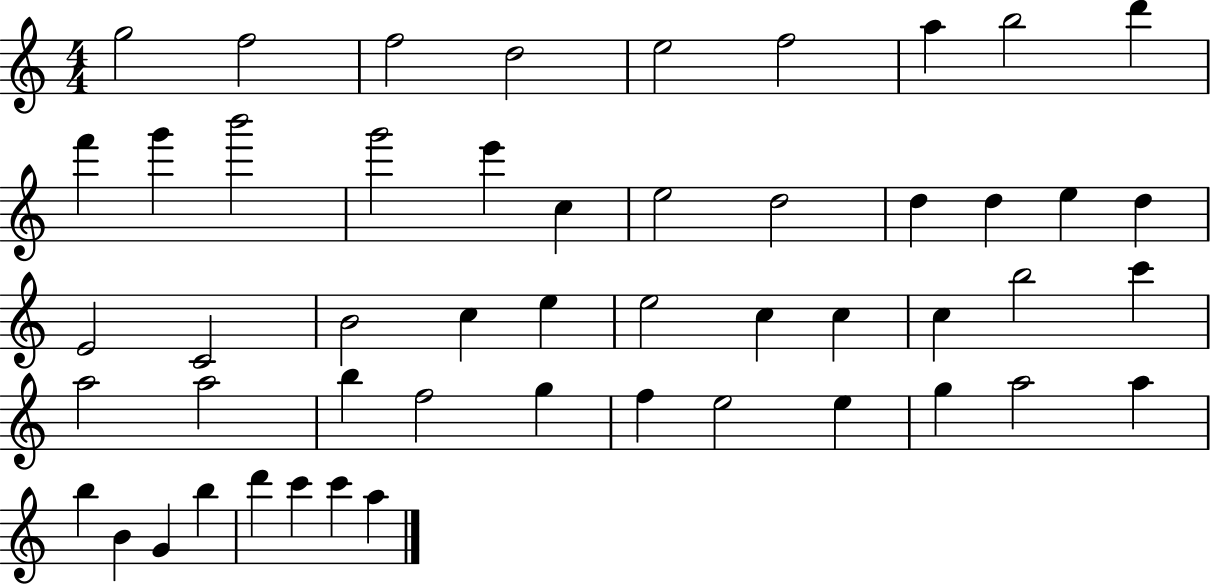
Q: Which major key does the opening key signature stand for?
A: C major